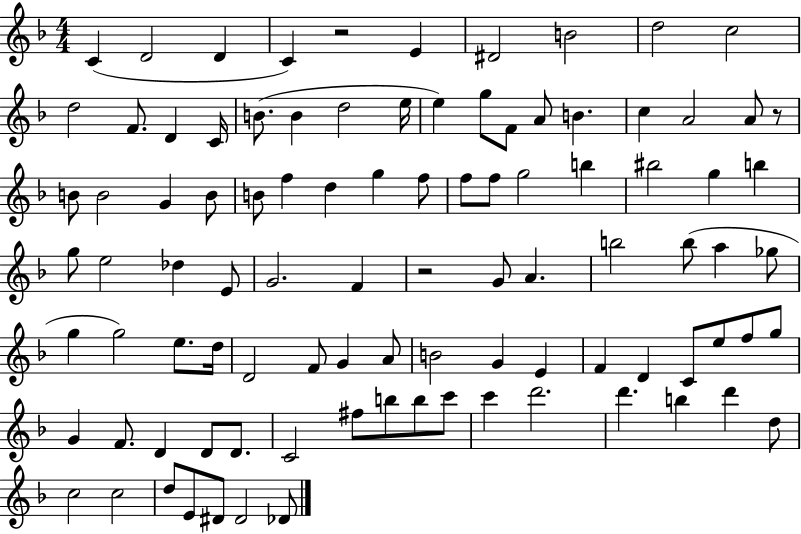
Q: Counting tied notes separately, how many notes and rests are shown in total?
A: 96